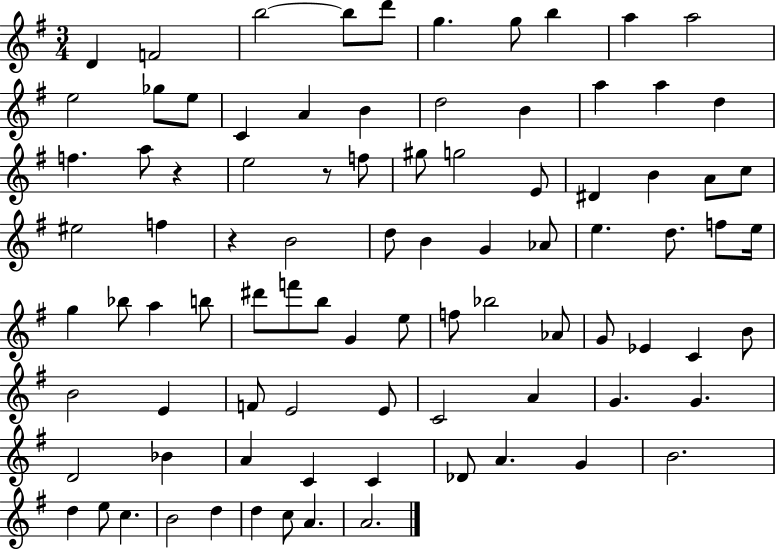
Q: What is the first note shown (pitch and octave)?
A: D4